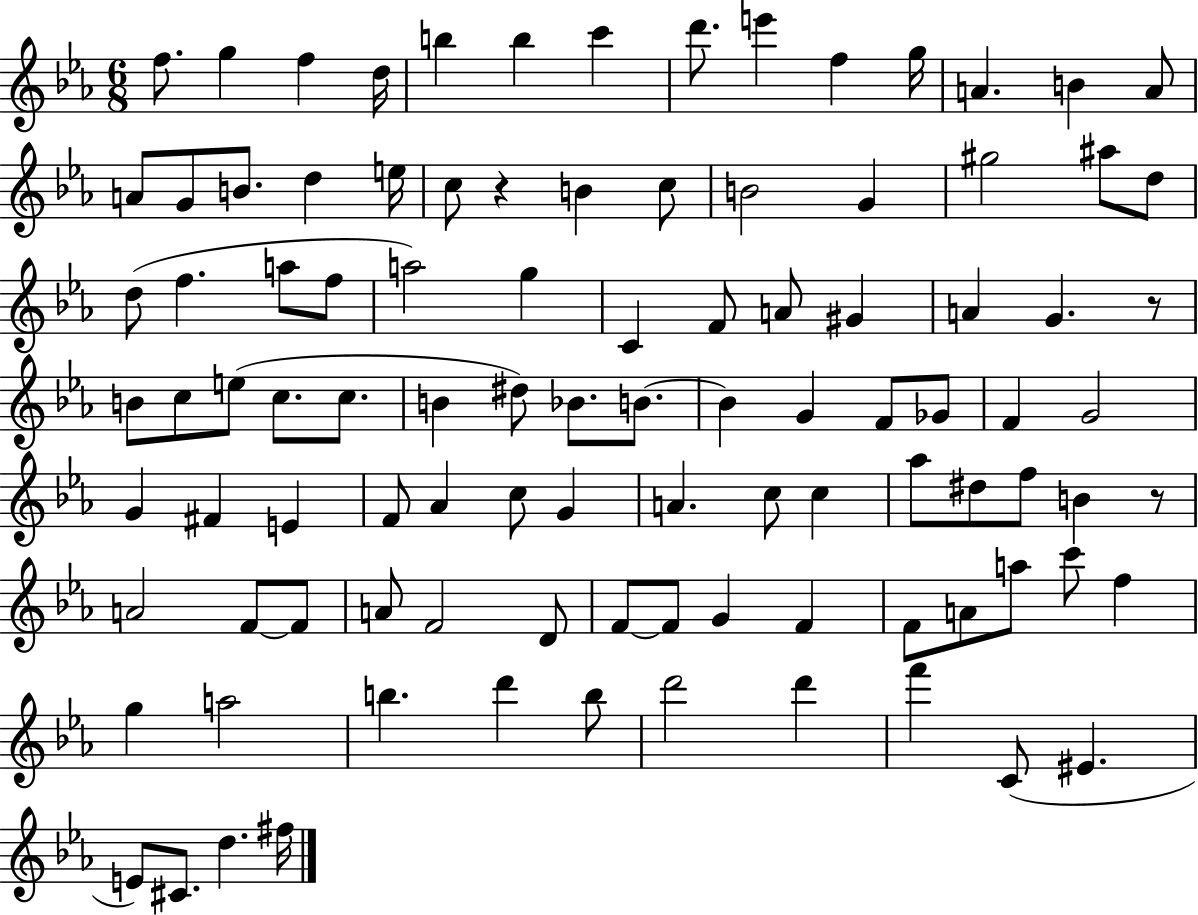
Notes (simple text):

F5/e. G5/q F5/q D5/s B5/q B5/q C6/q D6/e. E6/q F5/q G5/s A4/q. B4/q A4/e A4/e G4/e B4/e. D5/q E5/s C5/e R/q B4/q C5/e B4/h G4/q G#5/h A#5/e D5/e D5/e F5/q. A5/e F5/e A5/h G5/q C4/q F4/e A4/e G#4/q A4/q G4/q. R/e B4/e C5/e E5/e C5/e. C5/e. B4/q D#5/e Bb4/e. B4/e. B4/q G4/q F4/e Gb4/e F4/q G4/h G4/q F#4/q E4/q F4/e Ab4/q C5/e G4/q A4/q. C5/e C5/q Ab5/e D#5/e F5/e B4/q R/e A4/h F4/e F4/e A4/e F4/h D4/e F4/e F4/e G4/q F4/q F4/e A4/e A5/e C6/e F5/q G5/q A5/h B5/q. D6/q B5/e D6/h D6/q F6/q C4/e E#4/q. E4/e C#4/e. D5/q. F#5/s